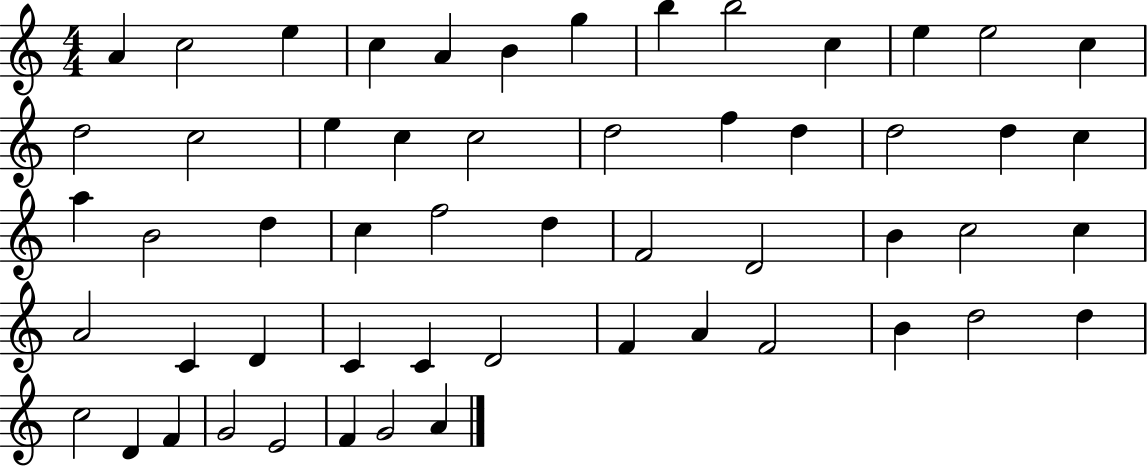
X:1
T:
M:4/4
L:1/8
K:C
A2 c4 e2 | c2 A2 B2 g2 | b2 b4 c2 | e2 e4 c2 |
d4 c4 | e2 c2 c4 | d4 f2 d2 | d4 d2 c2 |
a2 B4 d2 | c2 f4 d2 | F4 D4 | B2 c4 c2 |
A4 C2 D2 | C2 C2 D4 | F2 A2 F4 | B2 d4 d2 |
c4 D2 F2 | G4 E4 | F2 G4 A2 |]